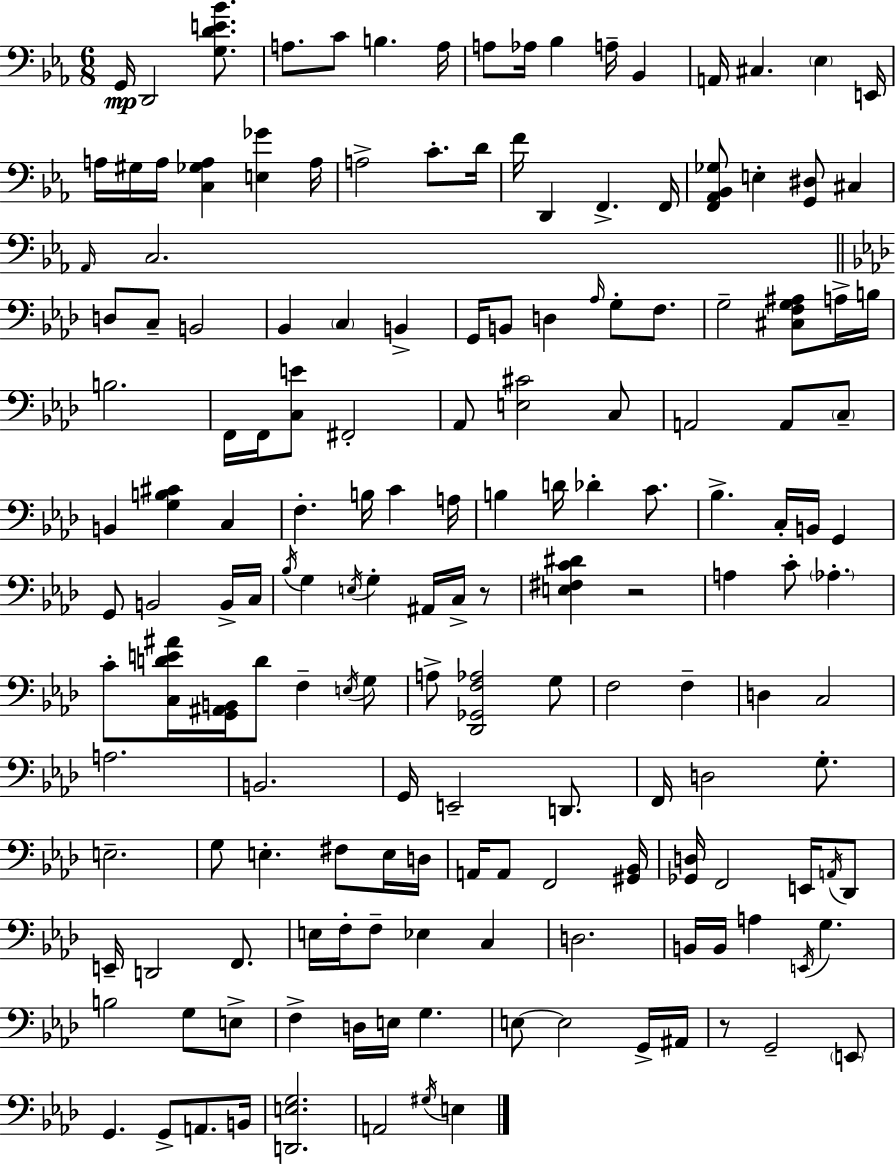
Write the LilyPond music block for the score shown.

{
  \clef bass
  \numericTimeSignature
  \time 6/8
  \key ees \major
  g,16\mp d,2 <g d' e' bes'>8. | a8. c'8 b4. a16 | a8 aes16 bes4 a16-- bes,4 | a,16 cis4. \parenthesize ees4 e,16 | \break a16 gis16 a16 <c ges a>4 <e ges'>4 a16 | a2-> c'8.-. d'16 | f'16 d,4 f,4.-> f,16 | <f, aes, bes, ges>8 e4-. <g, dis>8 cis4 | \break \grace { aes,16 } c2. | \bar "||" \break \key aes \major d8 c8-- b,2 | bes,4 \parenthesize c4 b,4-> | g,16 b,8 d4 \grace { aes16 } g8-. f8. | g2-- <cis f g ais>8 a16-> b16 | \break b2. | f,16 f,16 <c e'>8 fis,2-. | aes,8 <e cis'>2 c8 | a,2 a,8 \parenthesize c8-- | \break b,4 <g b cis'>4 c4 | f4.-. b16 c'4 a16 | b4 d'16 des'4-. c'8. | bes4.-> c16-. b,16 g,4 | \break g,8 b,2 b,16-> c16 | \acciaccatura { bes16 } g4 \acciaccatura { e16 } g4-. ais,16 c16-> r8 | <e fis c' dis'>4 r2 | a4 c'8-. \parenthesize aes4.-. | \break c'8-. <c d' e' ais'>16 <g, ais, b,>16 d'8 f4-- \acciaccatura { e16 } g8 | a8-> <des, ges, f aes>2 g8 | f2 f4-- | d4 c2 | \break a2. | b,2. | g,16 e,2-- d,8. | f,16 d2 g8.-. | \break e2.-- | g8 e4.-. fis8 e16 d16 | a,16 a,8 f,2 <gis, bes,>16 | <ges, d>16 f,2 e,16 \acciaccatura { a,16 } des,8 | \break e,16-- d,2 f,8. | e16 f16-. f8-- ees4 c4 | d2. | b,16 b,16 a4 \acciaccatura { e,16 } g4. | \break b2 g8 e8-> | f4-> d16 e16 g4. | e8~ e2 g,16-> ais,16 | r8 g,2-- \parenthesize e,8 | \break g,4. g,8-> a,8. b,16 | <d, e g>2. | a,2 \acciaccatura { gis16 } e4 | \bar "|."
}